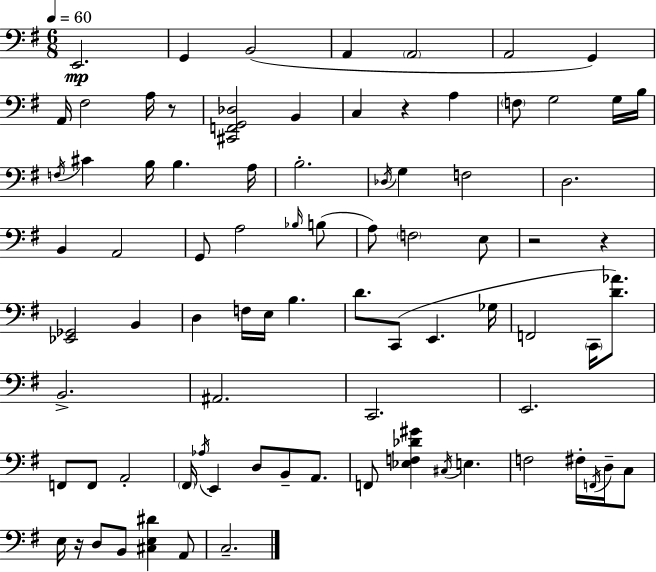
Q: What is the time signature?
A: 6/8